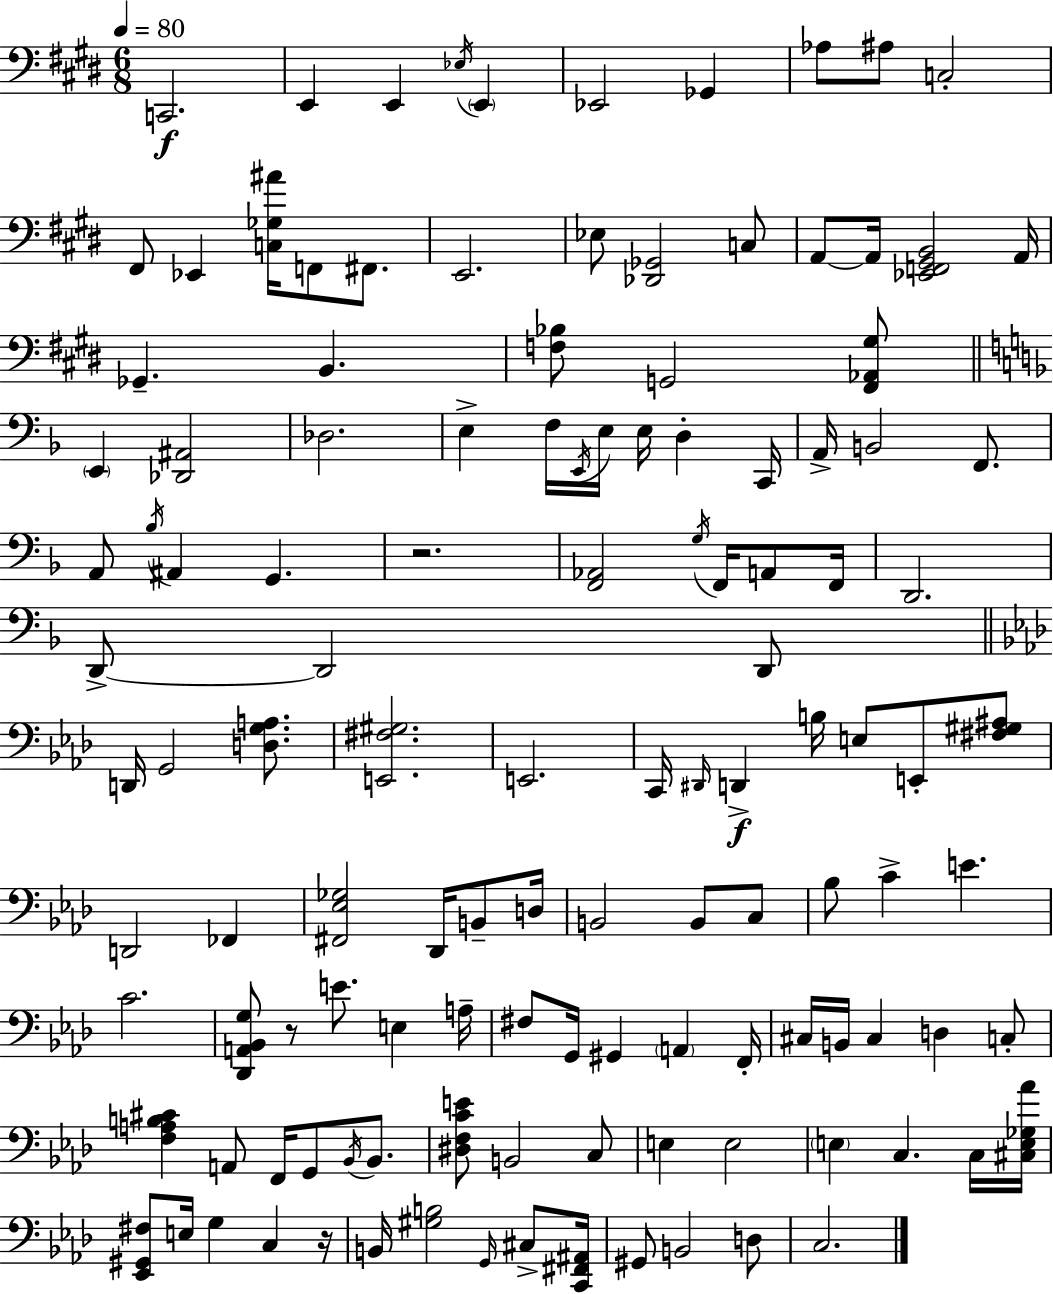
C2/h. E2/q E2/q {Eb3/s} E2/q Eb2/h Gb2/q Ab3/e A#3/e C3/h F#2/e Eb2/q [C3,Gb3,A#4]/s F2/e F#2/e. E2/h. Eb3/e [Db2,Gb2]/h C3/e A2/e A2/s [Eb2,F2,G#2,B2]/h A2/s Gb2/q. B2/q. [F3,Bb3]/e G2/h [F#2,Ab2,G#3]/e E2/q [Db2,A#2]/h Db3/h. E3/q F3/s {E2/s} E3/s E3/s D3/q C2/s A2/s B2/h F2/e. A2/e {Bb3/s} A#2/q G2/q. R/h. [F2,Ab2]/h {G3/s} F2/s A2/e F2/s D2/h. D2/e D2/h D2/e D2/s G2/h [D3,G3,A3]/e. [E2,F#3,G#3]/h. E2/h. C2/s {D#2/s} D2/q B3/s E3/e E2/e [F#3,G#3,A#3]/e D2/h Fb2/q [F#2,Eb3,Gb3]/h Db2/s B2/e D3/s B2/h B2/e C3/e Bb3/e C4/q E4/q. C4/h. [Db2,A2,Bb2,G3]/e R/e E4/e. E3/q A3/s F#3/e G2/s G#2/q A2/q F2/s C#3/s B2/s C#3/q D3/q C3/e [F3,A3,B3,C#4]/q A2/e F2/s G2/e {Bb2/s} Bb2/e. [D#3,F3,C4,E4]/e B2/h C3/e E3/q E3/h E3/q C3/q. C3/s [C#3,E3,Gb3,Ab4]/s [Eb2,G#2,F#3]/e E3/s G3/q C3/q R/s B2/s [G#3,B3]/h {G2/s} C#3/e [C2,F#2,A#2]/s G#2/e B2/h D3/e C3/h.